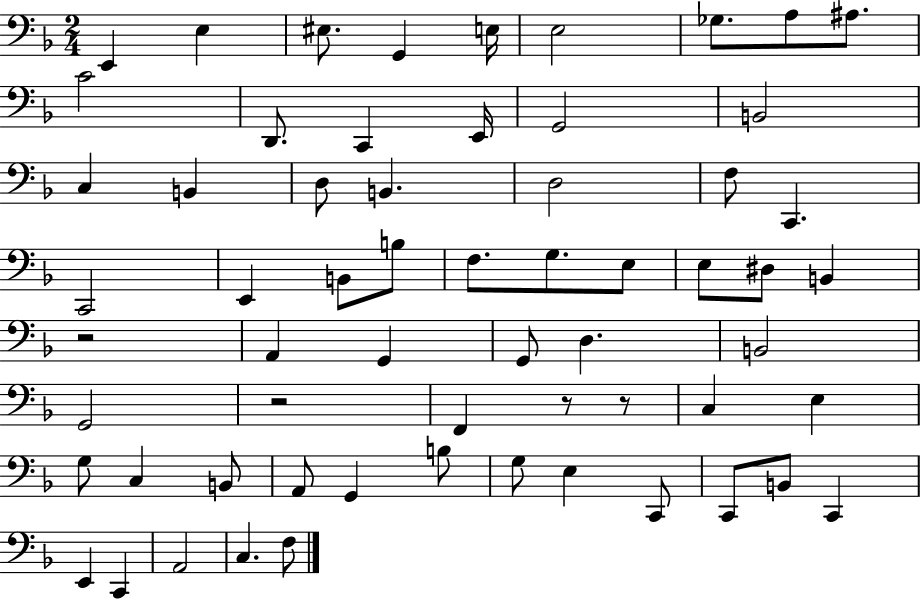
X:1
T:
M:2/4
L:1/8
K:F clef=bass
E,,2 E,2 | ^E,3/2 G,,2 =E,/2 | E,4 | _G,3/2 A, ^A,3/2 |
C4 | D,,3/2 C,,2 E,,/2 | G,,4 | =B,,4 |
C,2 =B,,2 | D, =B,,3 | D,4 | F, C,,3 |
C,,4 | E,,2 =B,, =B, | F,3/2 G,3/2 E, | E, ^D, =B,,2 |
z4 | A,,2 G,,2 | G,, D,3 | =B,,4 |
G,,4 | z4 | F,,2 z z | C,2 E,2 |
G, C,2 =B,, | A,, G,,2 =B, | G, E,2 C,, | C,, =B,, C,,2 |
E,,2 C,,2 | A,,4 | C,3 F, |]